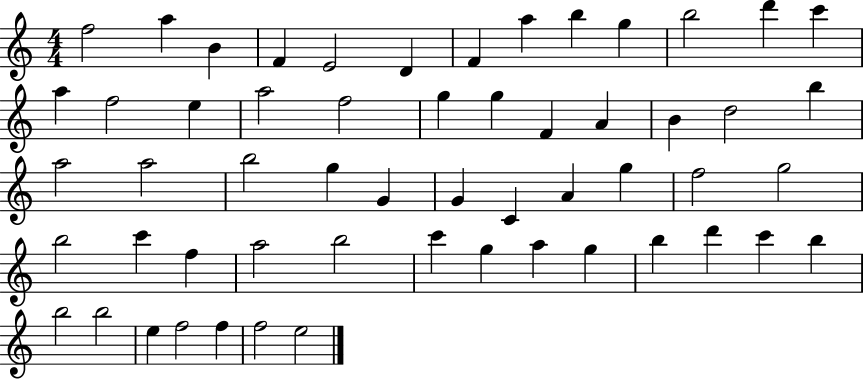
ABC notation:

X:1
T:
M:4/4
L:1/8
K:C
f4 a2 B2 | F2 E4 D2 | F2 a2 b2 g2 | b4 d'2 c'2 |
a2 f4 e2 | a4 f4 | g2 g2 F2 A2 | B2 d4 b2 |
a4 a4 | b4 g2 G2 | G2 C2 A2 g2 | f4 g4 |
b4 c'2 f2 | a4 b4 | c'2 g2 a2 g2 | b2 d'2 c'2 b2 |
b4 b4 | e2 f4 f2 | f4 e4 |]